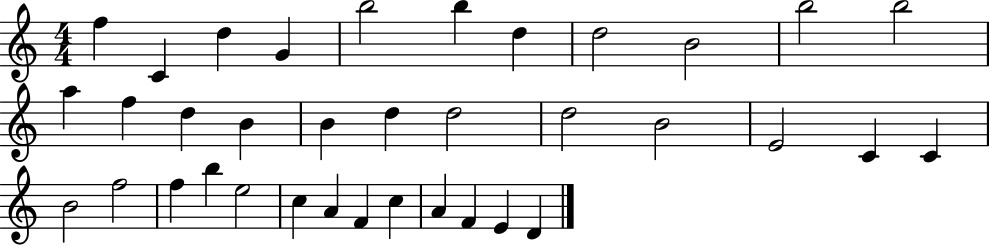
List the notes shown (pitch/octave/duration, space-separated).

F5/q C4/q D5/q G4/q B5/h B5/q D5/q D5/h B4/h B5/h B5/h A5/q F5/q D5/q B4/q B4/q D5/q D5/h D5/h B4/h E4/h C4/q C4/q B4/h F5/h F5/q B5/q E5/h C5/q A4/q F4/q C5/q A4/q F4/q E4/q D4/q